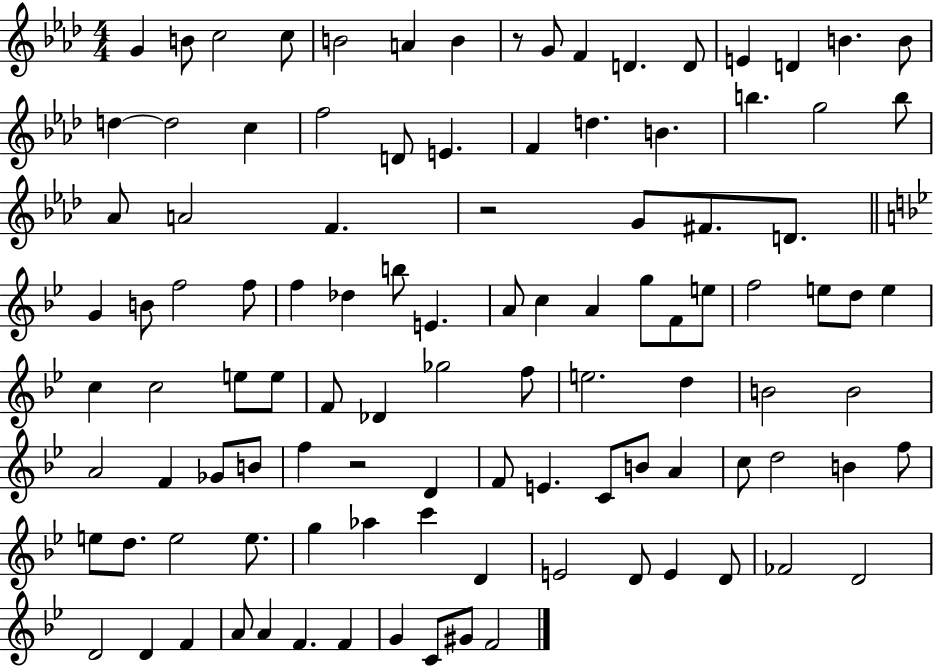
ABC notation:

X:1
T:
M:4/4
L:1/8
K:Ab
G2 =B c4 c | =B4 =A2 =B2 | z G F2 =D3 =D | =E2 =D2 =B3 =B |
=d2- =d4 c2 | f4 =D =E3 | F2 =d3 =B3 | =b3 g4 =b |
A =A4 F3 | z4 G ^F3/2 =D3/2 ||
K:Bb
G2 =B f4 f | f2 _d2 =b =E3 | A c2 A2 g F =e | f4 =e d =e2 |
c2 c4 =e =e | F _D2 _g4 f | =e6 d2 | =B4 =B4 |
A4 F2 _G =B | f2 z4 D2 | F =E3 C =B A2 | c d4 =B2 f |
=e d3/2 =e4 =e3/2 | g2 _a2 c'2 D2 | =E4 D =E2 D | _F4 D4 |
D4 D2 F2 | A A2 F3 F2 | G2 C ^G F4 |]